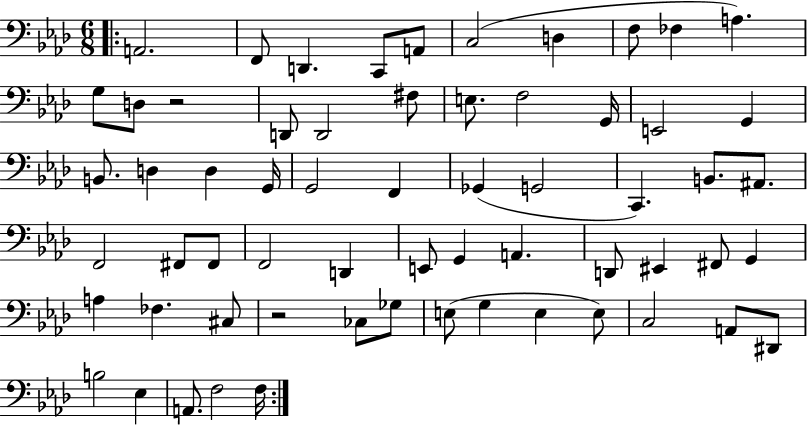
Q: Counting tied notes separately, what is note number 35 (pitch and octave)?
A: F2